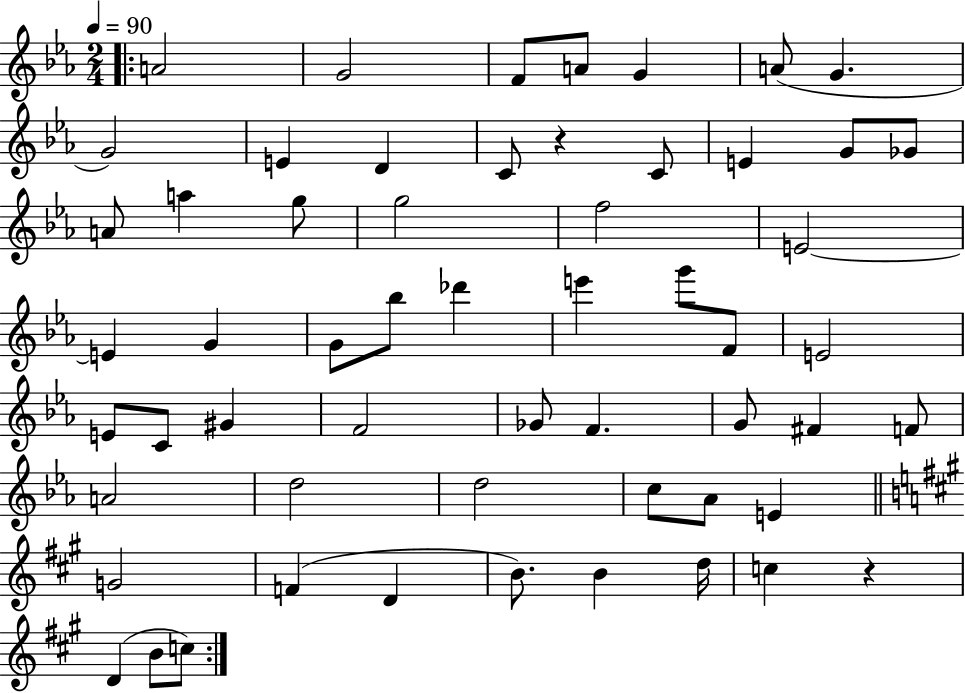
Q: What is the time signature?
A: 2/4